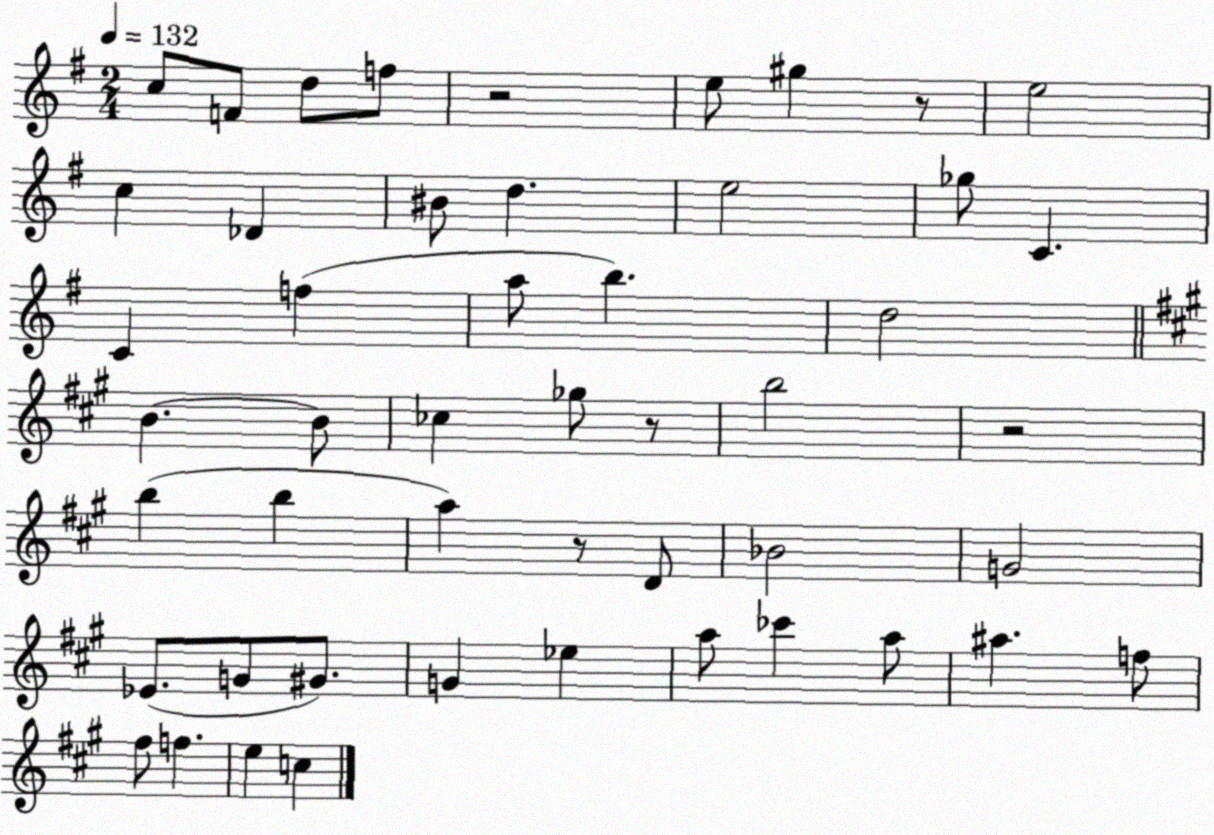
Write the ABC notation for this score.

X:1
T:
M:2/4
L:1/8
Q:1/4=132
K:G
c =F d =f | z4 | e ^g2 z | e4 |
c2 _D2 | ^B d3 | e4 | _g C3 |
C2 (=f2 | a b3) | d4 ||
K:A
B3- B | _c2 _g z | b4 | z4 |
(b2 b2 | a2) z D | _B4 | =G4 |
(_E3/2 =G ^G3/2) | =G2 _e2 | a _c'2 a | ^a3 =f |
f =f3 | e2 =c2 |]